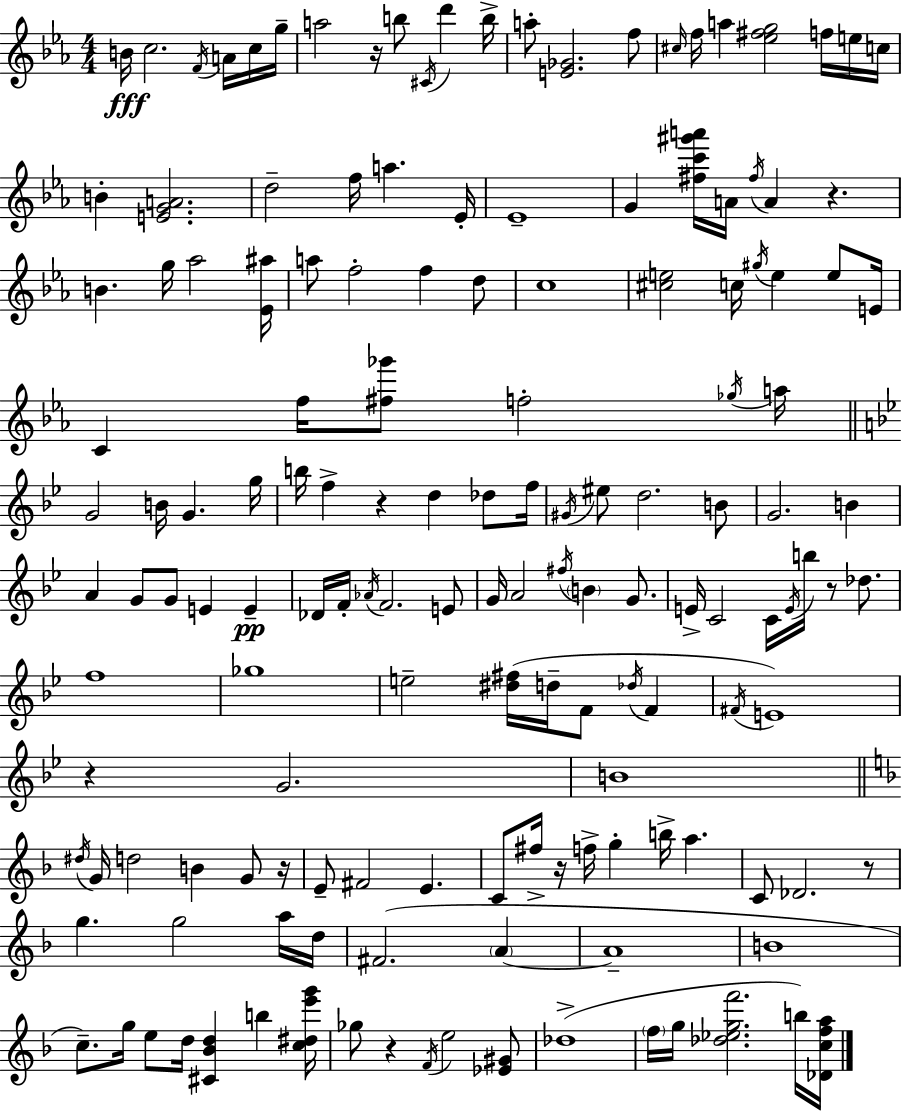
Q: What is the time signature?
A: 4/4